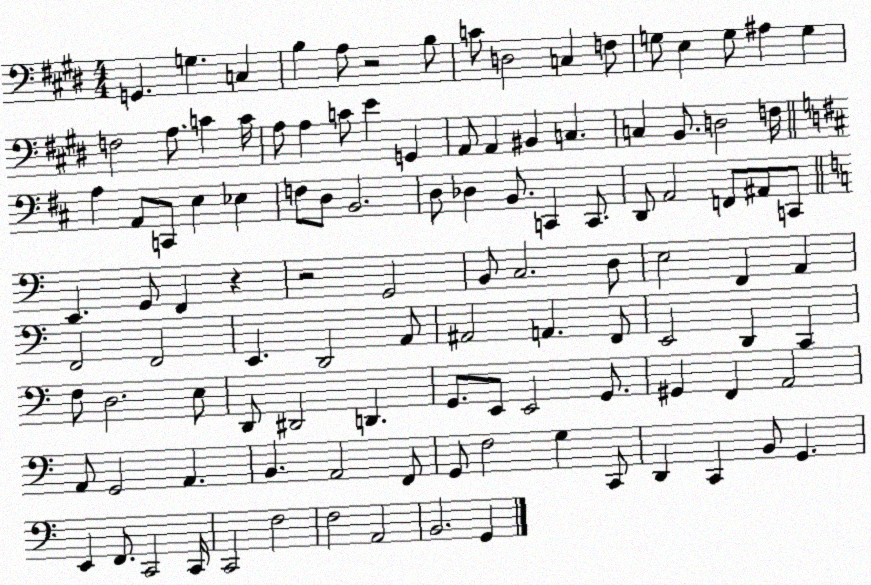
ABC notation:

X:1
T:
M:4/4
L:1/8
K:E clef=bass
=G,,3 =G,3 =C,2 | B,2 A, z4 B, | =C =D,4 =C,2 =F, | =G, E,2 =G, ^A,2 =G,2 |
=F,4 A,3/2 =C2 =C/2 | A, A,2 =C E2 =G,,2 | A,, A,,2 ^B,,2 =C,3 | =C,2 B,,3/2 =D,4 =F,/2 ||
K:Bm clef=bass
A,2 A,, =C,, E,2 _E,2 | =F, D, B,,6 | D, _D,2 B,,3/2 =C,,2 =C,,3/2 | D,, A,,4 =F,, ^A,, =C,, ||
K:C clef=bass
E,,3 G,, F,,2 z2 | z4 G,,4 | B,, C,6 D, | E,4 F,,2 A,,2 |
F,,4 F,,4 | E,,3 D,,4 A,, | ^A,,4 =A,,3 F,, | E,,4 D,,2 C,,2 |
F, D,6 E, | D,, ^D,,4 =D,,3 | G,,3/2 E,, E,,4 G,,3/2 | ^G,,2 F,,2 A,,4 |
A,, G,,4 A,,3 | B,,3 A,,4 F,, | G,, F,4 G,2 C,, | D,,2 C,,2 B,, G,,3 |
E,,2 F,,3/2 C,,4 C,,/2 | C,,4 F,4 | F,4 A,,4 | B,,6 G,,2 |]